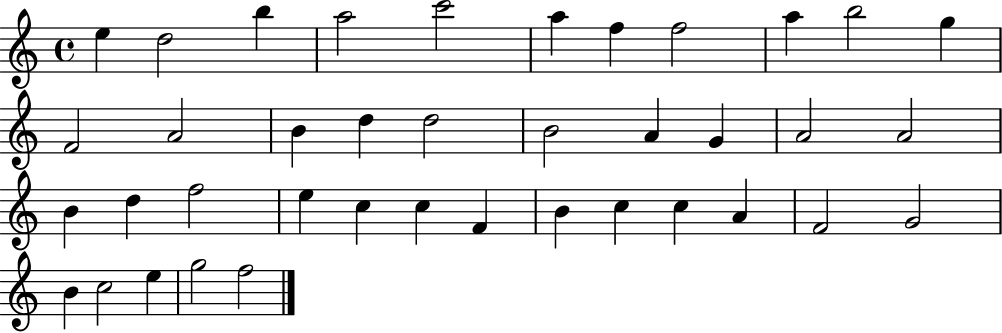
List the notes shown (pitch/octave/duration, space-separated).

E5/q D5/h B5/q A5/h C6/h A5/q F5/q F5/h A5/q B5/h G5/q F4/h A4/h B4/q D5/q D5/h B4/h A4/q G4/q A4/h A4/h B4/q D5/q F5/h E5/q C5/q C5/q F4/q B4/q C5/q C5/q A4/q F4/h G4/h B4/q C5/h E5/q G5/h F5/h